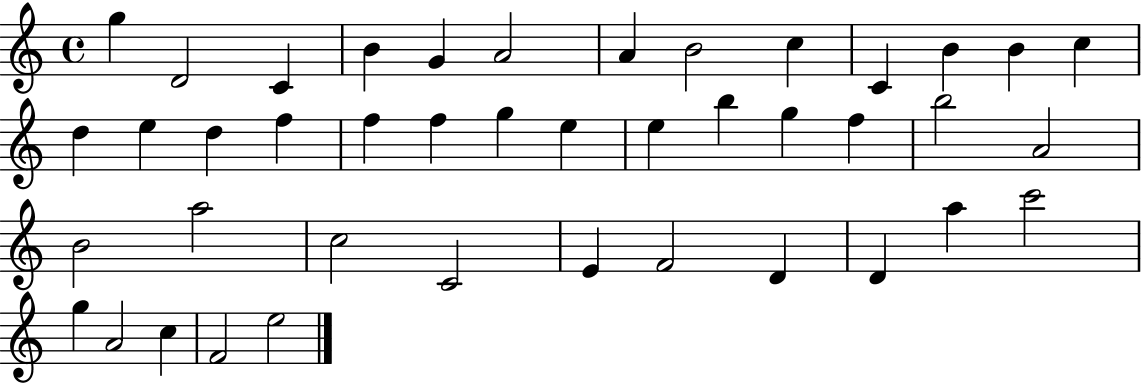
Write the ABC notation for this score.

X:1
T:
M:C
L:1/8
K:C
g2 D4 C2 | B2 G2 A4 | A2 B4 c2 | C2 B2 B2 c2 |
d2 e2 d2 f2 | f2 f2 g2 e2 | e2 b2 g2 f2 | b4 A4 |
B4 a4 | c4 C4 | E2 F4 D2 | D2 a2 c'4 |
g2 A4 c2 | F4 e4 |]